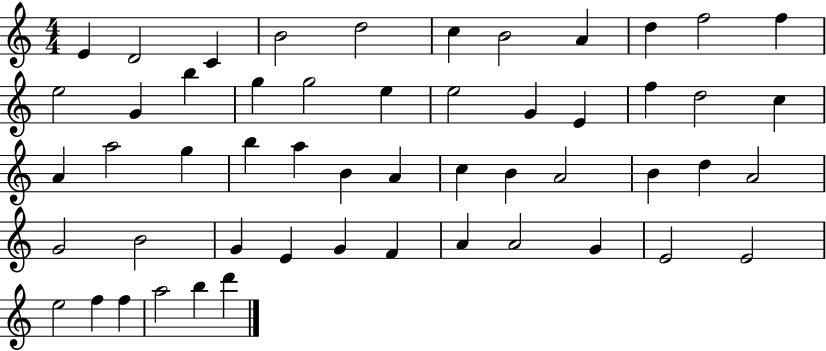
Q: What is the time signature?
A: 4/4